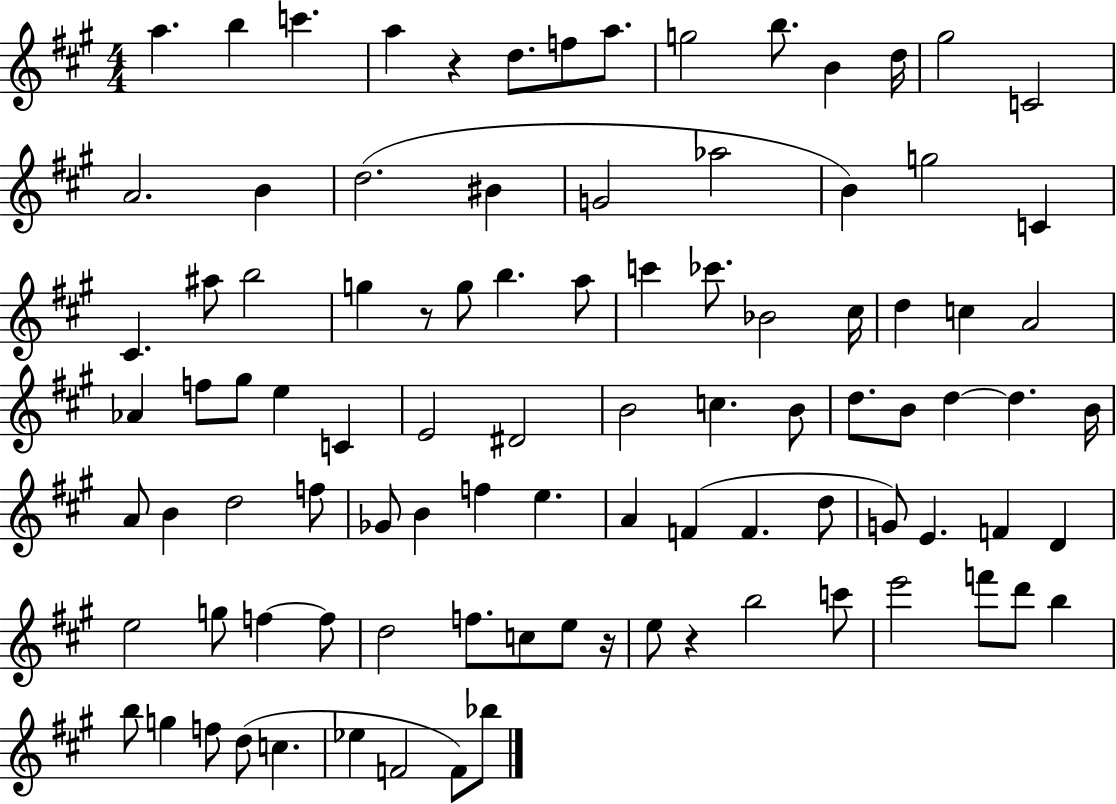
{
  \clef treble
  \numericTimeSignature
  \time 4/4
  \key a \major
  a''4. b''4 c'''4. | a''4 r4 d''8. f''8 a''8. | g''2 b''8. b'4 d''16 | gis''2 c'2 | \break a'2. b'4 | d''2.( bis'4 | g'2 aes''2 | b'4) g''2 c'4 | \break cis'4. ais''8 b''2 | g''4 r8 g''8 b''4. a''8 | c'''4 ces'''8. bes'2 cis''16 | d''4 c''4 a'2 | \break aes'4 f''8 gis''8 e''4 c'4 | e'2 dis'2 | b'2 c''4. b'8 | d''8. b'8 d''4~ d''4. b'16 | \break a'8 b'4 d''2 f''8 | ges'8 b'4 f''4 e''4. | a'4 f'4( f'4. d''8 | g'8) e'4. f'4 d'4 | \break e''2 g''8 f''4~ f''8 | d''2 f''8. c''8 e''8 r16 | e''8 r4 b''2 c'''8 | e'''2 f'''8 d'''8 b''4 | \break b''8 g''4 f''8 d''8( c''4. | ees''4 f'2 f'8) bes''8 | \bar "|."
}